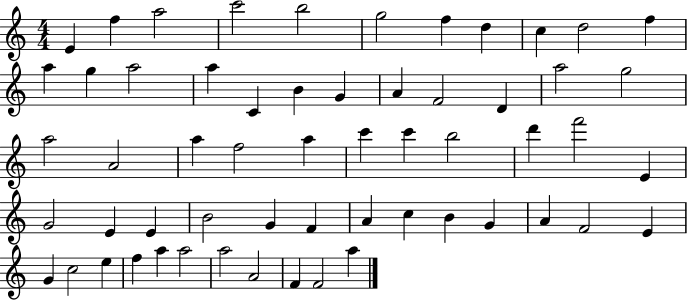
{
  \clef treble
  \numericTimeSignature
  \time 4/4
  \key c \major
  e'4 f''4 a''2 | c'''2 b''2 | g''2 f''4 d''4 | c''4 d''2 f''4 | \break a''4 g''4 a''2 | a''4 c'4 b'4 g'4 | a'4 f'2 d'4 | a''2 g''2 | \break a''2 a'2 | a''4 f''2 a''4 | c'''4 c'''4 b''2 | d'''4 f'''2 e'4 | \break g'2 e'4 e'4 | b'2 g'4 f'4 | a'4 c''4 b'4 g'4 | a'4 f'2 e'4 | \break g'4 c''2 e''4 | f''4 a''4 a''2 | a''2 a'2 | f'4 f'2 a''4 | \break \bar "|."
}